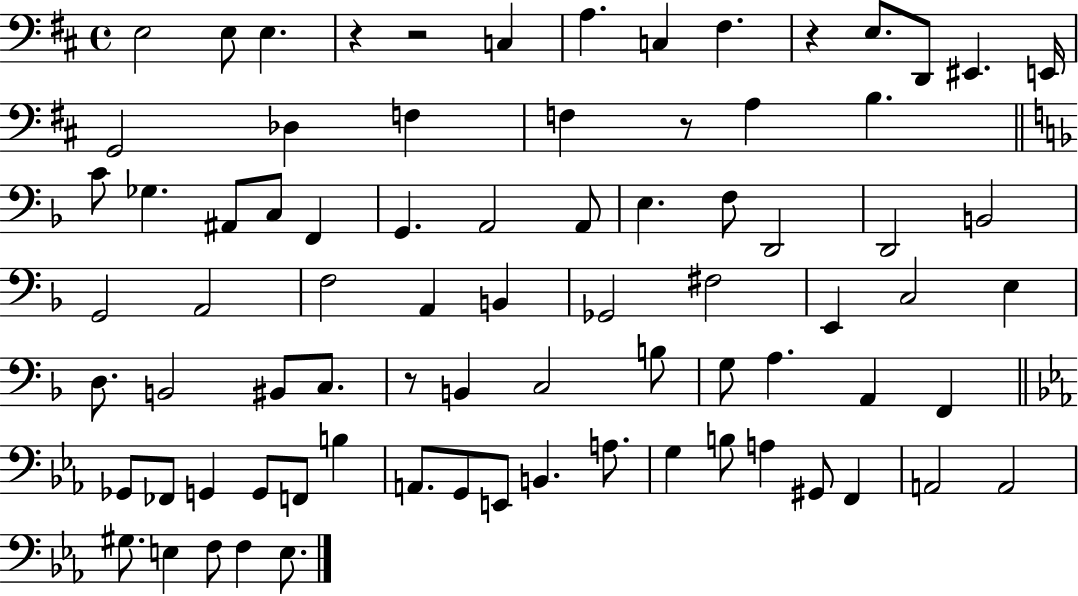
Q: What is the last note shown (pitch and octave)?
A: E3